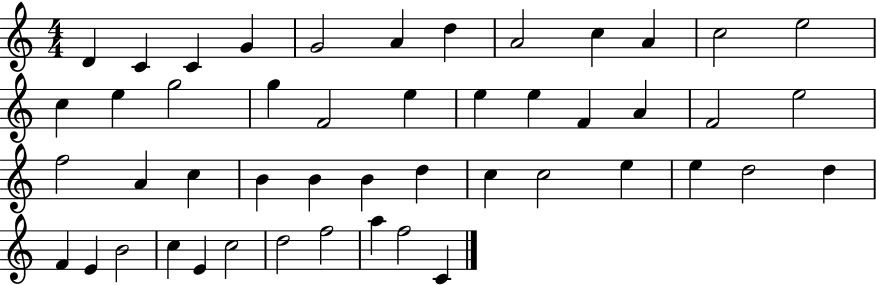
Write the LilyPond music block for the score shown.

{
  \clef treble
  \numericTimeSignature
  \time 4/4
  \key c \major
  d'4 c'4 c'4 g'4 | g'2 a'4 d''4 | a'2 c''4 a'4 | c''2 e''2 | \break c''4 e''4 g''2 | g''4 f'2 e''4 | e''4 e''4 f'4 a'4 | f'2 e''2 | \break f''2 a'4 c''4 | b'4 b'4 b'4 d''4 | c''4 c''2 e''4 | e''4 d''2 d''4 | \break f'4 e'4 b'2 | c''4 e'4 c''2 | d''2 f''2 | a''4 f''2 c'4 | \break \bar "|."
}